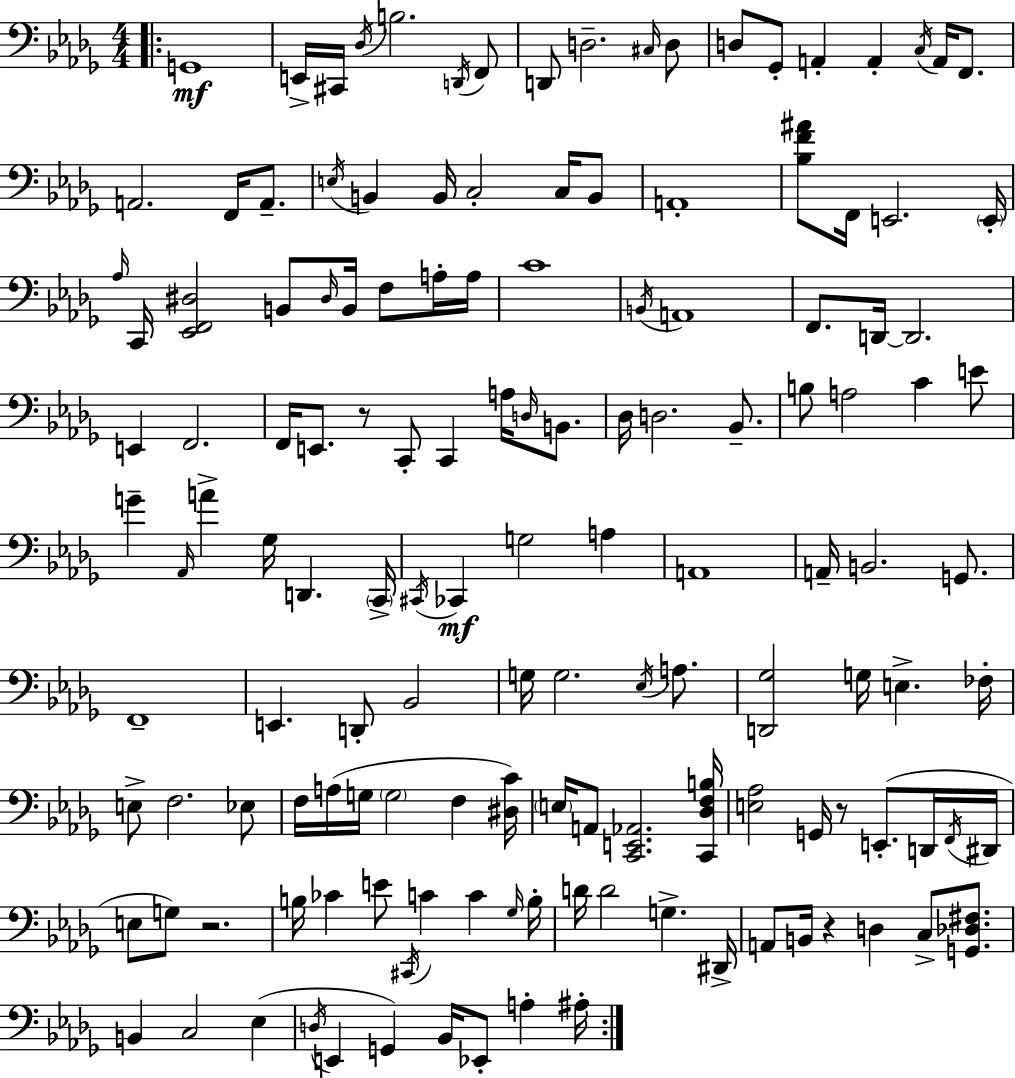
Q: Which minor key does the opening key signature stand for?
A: Bb minor